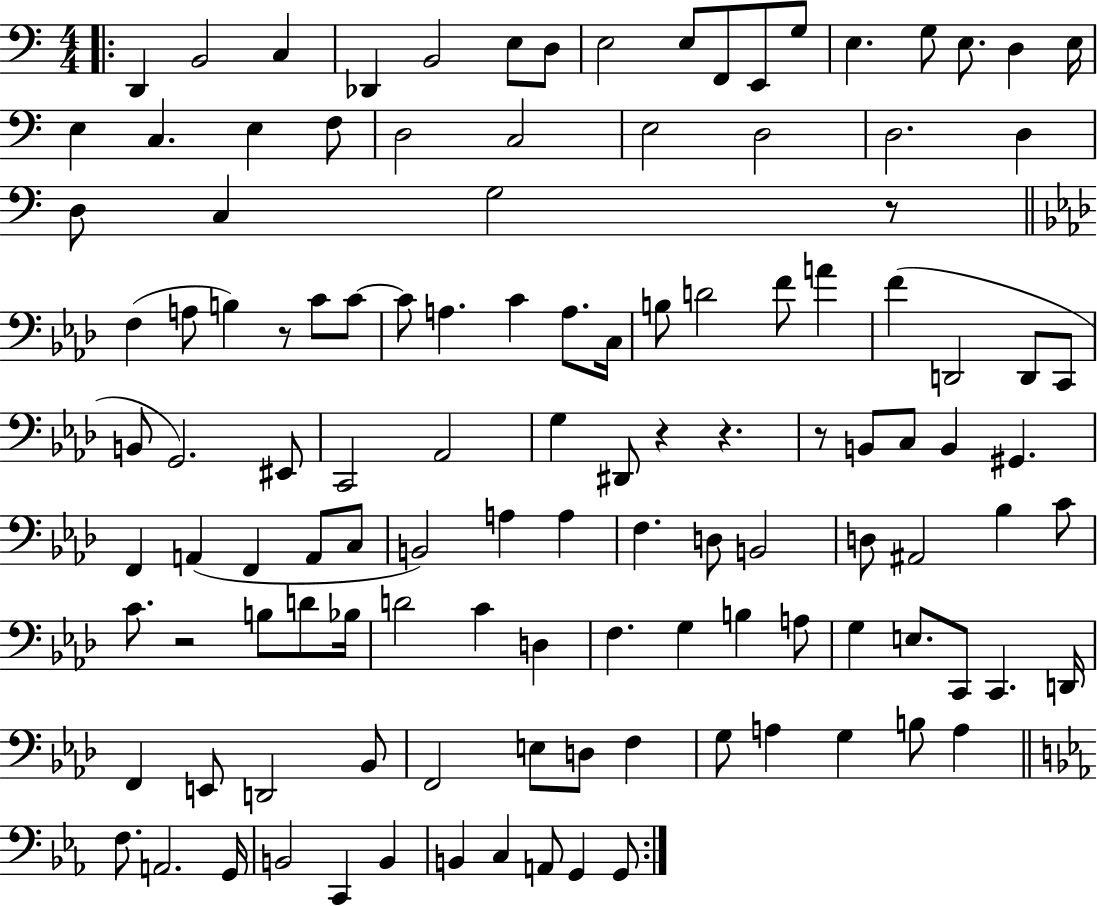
{
  \clef bass
  \numericTimeSignature
  \time 4/4
  \key c \major
  \repeat volta 2 { \bar ".|:" d,4 b,2 c4 | des,4 b,2 e8 d8 | e2 e8 f,8 e,8 g8 | e4. g8 e8. d4 e16 | \break e4 c4. e4 f8 | d2 c2 | e2 d2 | d2. d4 | \break d8 c4 g2 r8 | \bar "||" \break \key aes \major f4( a8 b4) r8 c'8 c'8~ | c'8 a4. c'4 a8. c16 | b8 d'2 f'8 a'4 | f'4( d,2 d,8 c,8 | \break b,8 g,2.) eis,8 | c,2 aes,2 | g4 dis,8 r4 r4. | r8 b,8 c8 b,4 gis,4. | \break f,4 a,4( f,4 a,8 c8 | b,2) a4 a4 | f4. d8 b,2 | d8 ais,2 bes4 c'8 | \break c'8. r2 b8 d'8 bes16 | d'2 c'4 d4 | f4. g4 b4 a8 | g4 e8. c,8 c,4. d,16 | \break f,4 e,8 d,2 bes,8 | f,2 e8 d8 f4 | g8 a4 g4 b8 a4 | \bar "||" \break \key ees \major f8. a,2. g,16 | b,2 c,4 b,4 | b,4 c4 a,8 g,4 g,8 | }
}